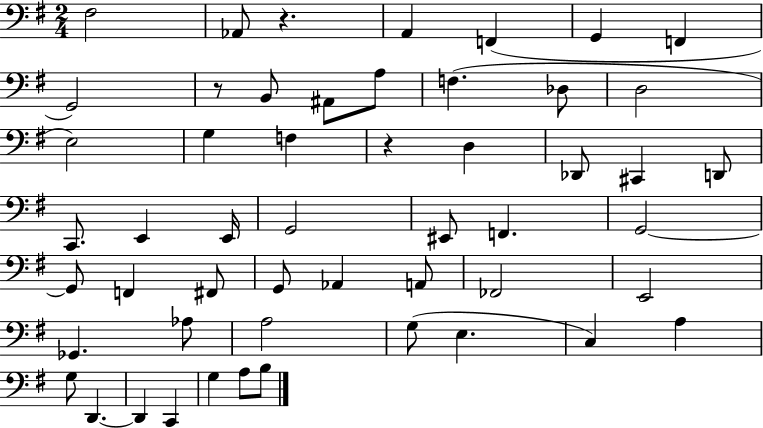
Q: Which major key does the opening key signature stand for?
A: G major